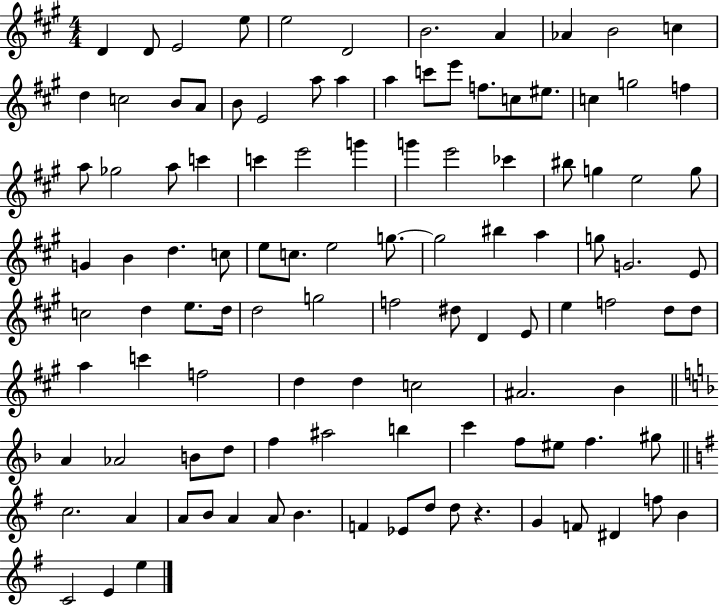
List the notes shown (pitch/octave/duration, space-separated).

D4/q D4/e E4/h E5/e E5/h D4/h B4/h. A4/q Ab4/q B4/h C5/q D5/q C5/h B4/e A4/e B4/e E4/h A5/e A5/q A5/q C6/e E6/e F5/e. C5/e E#5/e. C5/q G5/h F5/q A5/e Gb5/h A5/e C6/q C6/q E6/h G6/q G6/q E6/h Cb6/q B#5/e G5/q E5/h G5/e G4/q B4/q D5/q. C5/e E5/e C5/e. E5/h G5/e. G5/h B#5/q A5/q G5/e G4/h. E4/e C5/h D5/q E5/e. D5/s D5/h G5/h F5/h D#5/e D4/q E4/e E5/q F5/h D5/e D5/e A5/q C6/q F5/h D5/q D5/q C5/h A#4/h. B4/q A4/q Ab4/h B4/e D5/e F5/q A#5/h B5/q C6/q F5/e E#5/e F5/q. G#5/e C5/h. A4/q A4/e B4/e A4/q A4/e B4/q. F4/q Eb4/e D5/e D5/e R/q. G4/q F4/e D#4/q F5/e B4/q C4/h E4/q E5/q